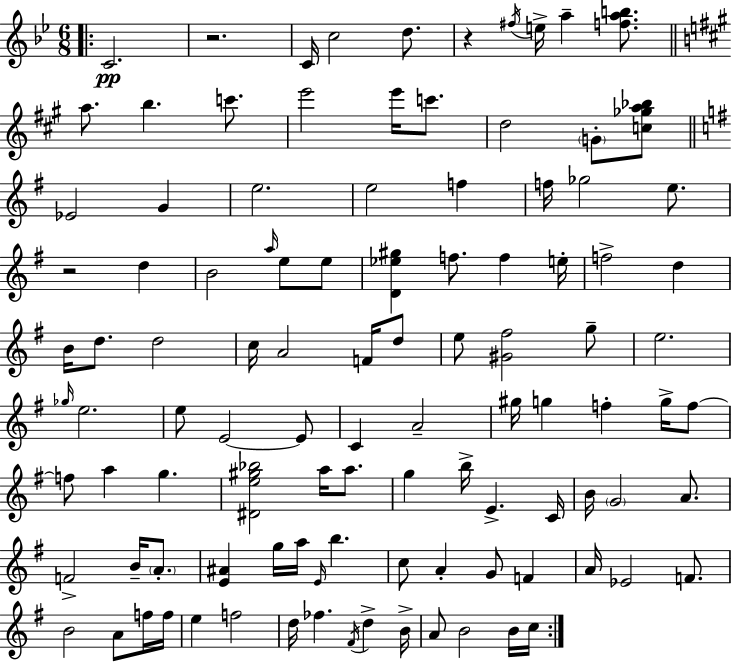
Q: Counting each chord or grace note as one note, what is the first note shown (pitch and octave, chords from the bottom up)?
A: C4